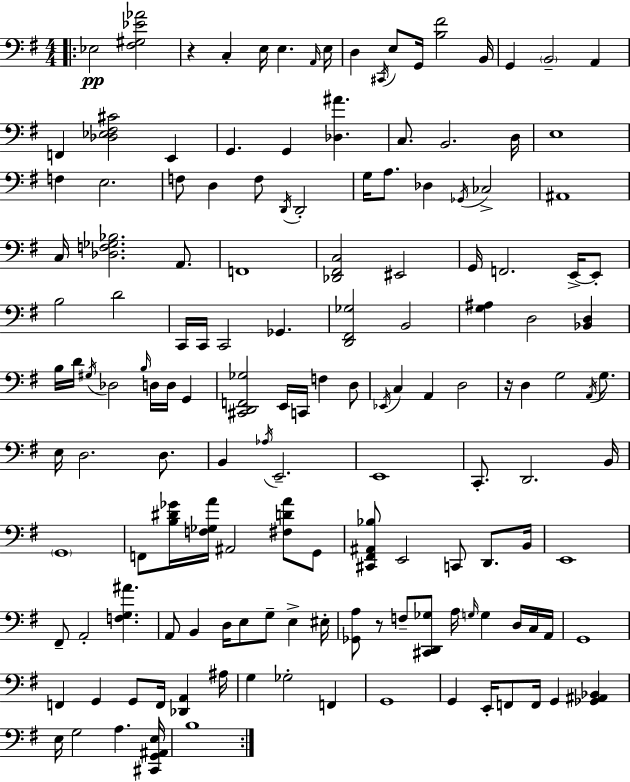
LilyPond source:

{
  \clef bass
  \numericTimeSignature
  \time 4/4
  \key g \major
  \repeat volta 2 { \bar ".|:" ees2\pp <fis gis ees' aes'>2 | r4 c4-. e16 e4. \grace { a,16 } e16 | d4 \acciaccatura { cis,16 } e8 g,16 <b fis'>2 b,16 | g,4 \parenthesize b,2-- a,4 | \break f,4 <des ees fis cis'>2 e,4 | g,4. g,4 <des ais'>4. | c8. b,2. d16 | e1 | \break f4 e2. | f8 d4 f8 \acciaccatura { d,16 } d,2-. | g16 a8. des4 \acciaccatura { ges,16 } ces2-> | ais,1 | \break c16 <des f ges bes>2. a,8. | f,1 | <des, fis, c>2 eis,2 | g,16 f,2. e,16->~ e,8-. | \break b2 d'2 | c,16 c,16 c,2 ges,4. | <d, fis, ges>2 b,2 | <g ais>4 d2 <bes, d>4 | \break b16 d'16 \acciaccatura { gis16 } des2 \grace { b16 } d16 d16 g,4 | <cis, d, f, ges>2 e,16 c,16 f4 d8 | \acciaccatura { ees,16 } c4 a,4 d2 | r16 d4 g2 \acciaccatura { a,16 } g8. | \break e16 d2. d8. | b,4 \acciaccatura { aes16 } e,2.-- | e,1 | c,8.-. d,2. b,16 | \break \parenthesize g,1 | f,8 <b dis' ges'>16 <f ges a'>16 ais,2 <fis d' a'>8 g,8 | <cis, fis, ais, bes>8 e,2 c,8 d,8. b,16 | e,1 | \break fis,8-- a,2-. <f g ais'>4. | a,8 b,4 d16 e8 g8-- e4-> eis16-. | <ges, a>8 r8 f8-- <cis, d, ges>8 a16 \grace { g16 } g4 d16 c16 a,16 | g,1 | \break f,4 g,4 g,8 f,16 <des, a,>4 ais16 | g4 ges2-. f,4 | g,1 | g,4 e,16-. f,8 f,16 g,4 <ges, ais, bes,>4 | \break e16 g2 a4. <cis, g, ais, e>16 | b1 | }
}